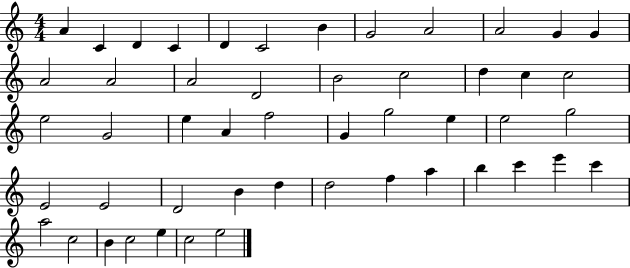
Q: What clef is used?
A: treble